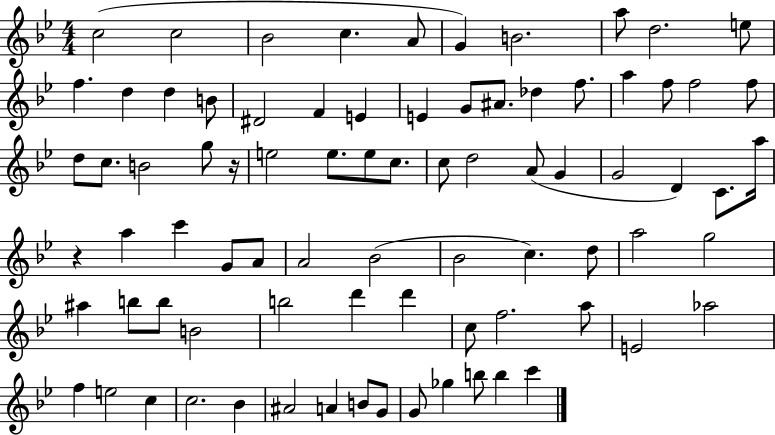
X:1
T:
M:4/4
L:1/8
K:Bb
(c4 c4 | B4 c3 A | G2) =B6 | a d6 =e |
f3 d2 d2 =B | ^D4 F2 =E2 | =E2 G ^A3/2 _d2 f3/2 | a2 f f4 f |
d c3/2 =B4 g z/2 | =e4 =e3/2 =e c3/2 | c d4 (A G2 | G4 D2) C3/2 a/2 |
z2 a2 c'2 G A | A4 (B4 | B4 c3) d | a4 g4 |
^a2 =b =b =B4 | =b4 d'2 d'2 | c f6 a | =E4 _a4 |
f2 =e4 c2 | c6 B2 | ^A4 =A2 =B G | G _g2 =b =b2 c'2 |]